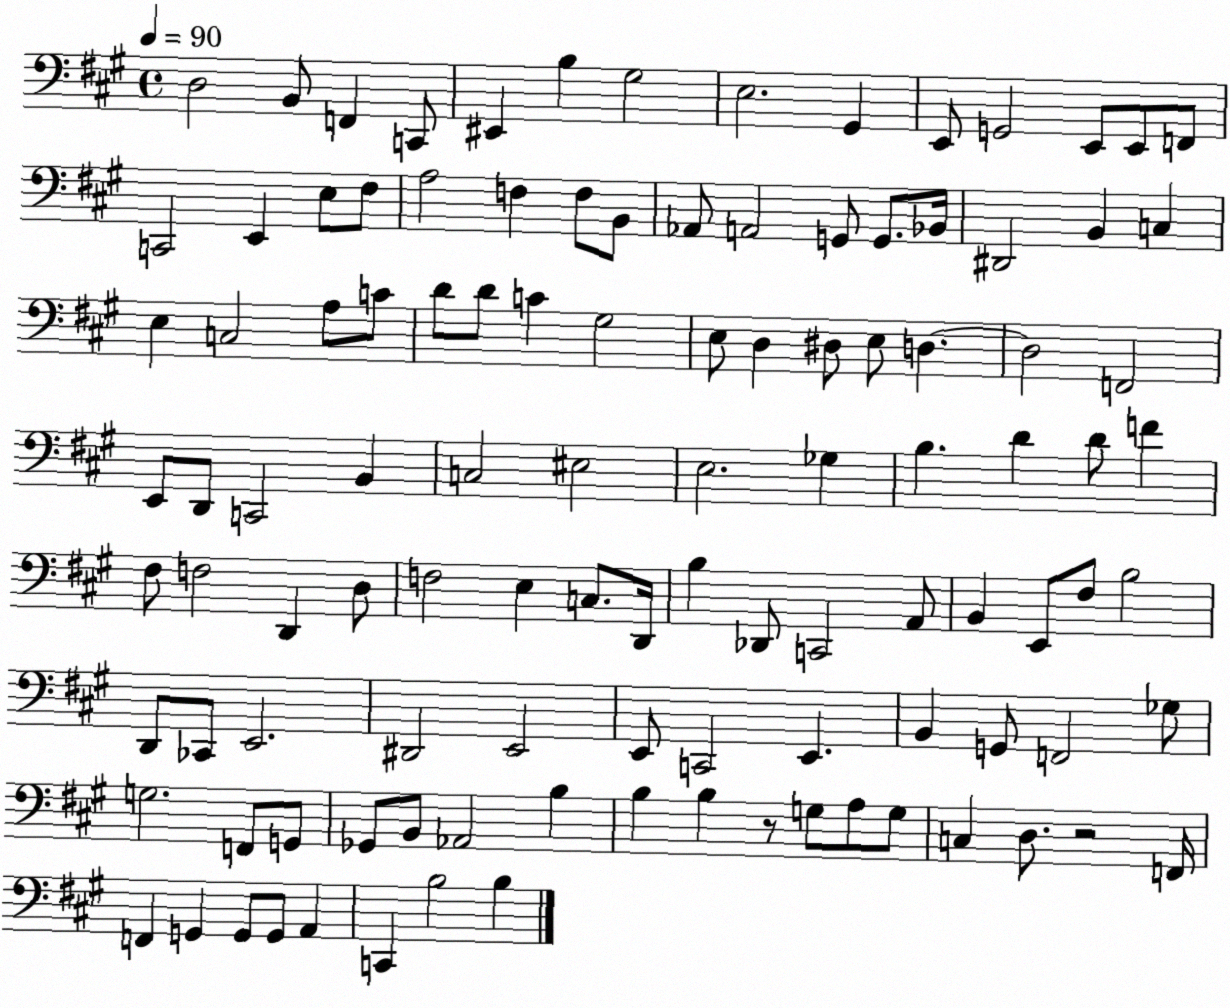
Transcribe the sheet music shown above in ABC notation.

X:1
T:
M:C
L:1/8
Q:1/4=90
K:A clef=bass
D,4 B,, =F,,2 =C,, | ^E,,2 B,2 G,4 | E,6 G,,2 | E,, =G,,4 E,, E,, =F,, |
=C,,4 E,,2 E, F, | A,4 =F,2 =F, B,, | _A,, =A,,4 =G,, =G,,3/2 _B,,/2 | ^D,,4 B,,2 =C,2 |
E,2 =C,4 A, =C | D D =C2 G,4 | E, D,2 ^D, E, =D,3- | D,4 =F,,4 |
E,, D,, =C,,4 B,,2 | =C,4 ^E,4 | E,6 _G,2 | B,3 D2 D =F2 |
F, =F,4 D,,2 D, | =F,4 E,2 =C,3/2 D,,/2 | B,2 _D,, =C,,4 A,, | B,,2 E,, F, B,4 |
D,, _C,, E,,6 | ^D,,4 E,,4 | E,, =C,,4 E,,3 | B,,2 =G,, =F,,4 _G, |
=G,6 =F,, =G,, | _G,, B,, _A,,4 B,2 | B,2 B,2 z =G, A, =G, | =C,2 D,3/2 z4 =F,,/2 |
=F,,2 =G,,2 =G,, =G,, A,,2 | =C,,2 B,4 B,2 |]